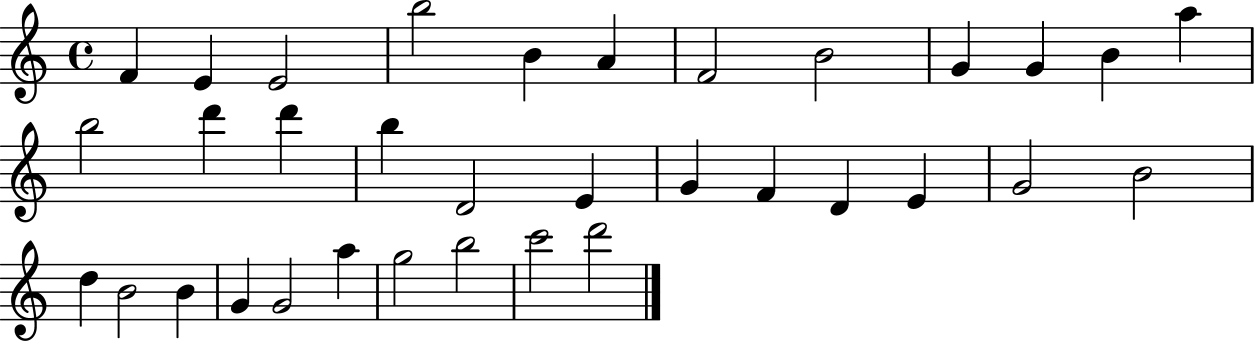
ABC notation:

X:1
T:
M:C
L:1/8
K:C
F2 E2 E4 | b4 B2 A2 | F4 B4 | G2 G2 B2 a2 |
b4 d'2 d'2 | b2 D4 E2 | G2 F2 D2 E2 | G4 B4 |
d2 B4 B2 | G2 G4 a2 | g4 b4 | c'4 d'4 |]